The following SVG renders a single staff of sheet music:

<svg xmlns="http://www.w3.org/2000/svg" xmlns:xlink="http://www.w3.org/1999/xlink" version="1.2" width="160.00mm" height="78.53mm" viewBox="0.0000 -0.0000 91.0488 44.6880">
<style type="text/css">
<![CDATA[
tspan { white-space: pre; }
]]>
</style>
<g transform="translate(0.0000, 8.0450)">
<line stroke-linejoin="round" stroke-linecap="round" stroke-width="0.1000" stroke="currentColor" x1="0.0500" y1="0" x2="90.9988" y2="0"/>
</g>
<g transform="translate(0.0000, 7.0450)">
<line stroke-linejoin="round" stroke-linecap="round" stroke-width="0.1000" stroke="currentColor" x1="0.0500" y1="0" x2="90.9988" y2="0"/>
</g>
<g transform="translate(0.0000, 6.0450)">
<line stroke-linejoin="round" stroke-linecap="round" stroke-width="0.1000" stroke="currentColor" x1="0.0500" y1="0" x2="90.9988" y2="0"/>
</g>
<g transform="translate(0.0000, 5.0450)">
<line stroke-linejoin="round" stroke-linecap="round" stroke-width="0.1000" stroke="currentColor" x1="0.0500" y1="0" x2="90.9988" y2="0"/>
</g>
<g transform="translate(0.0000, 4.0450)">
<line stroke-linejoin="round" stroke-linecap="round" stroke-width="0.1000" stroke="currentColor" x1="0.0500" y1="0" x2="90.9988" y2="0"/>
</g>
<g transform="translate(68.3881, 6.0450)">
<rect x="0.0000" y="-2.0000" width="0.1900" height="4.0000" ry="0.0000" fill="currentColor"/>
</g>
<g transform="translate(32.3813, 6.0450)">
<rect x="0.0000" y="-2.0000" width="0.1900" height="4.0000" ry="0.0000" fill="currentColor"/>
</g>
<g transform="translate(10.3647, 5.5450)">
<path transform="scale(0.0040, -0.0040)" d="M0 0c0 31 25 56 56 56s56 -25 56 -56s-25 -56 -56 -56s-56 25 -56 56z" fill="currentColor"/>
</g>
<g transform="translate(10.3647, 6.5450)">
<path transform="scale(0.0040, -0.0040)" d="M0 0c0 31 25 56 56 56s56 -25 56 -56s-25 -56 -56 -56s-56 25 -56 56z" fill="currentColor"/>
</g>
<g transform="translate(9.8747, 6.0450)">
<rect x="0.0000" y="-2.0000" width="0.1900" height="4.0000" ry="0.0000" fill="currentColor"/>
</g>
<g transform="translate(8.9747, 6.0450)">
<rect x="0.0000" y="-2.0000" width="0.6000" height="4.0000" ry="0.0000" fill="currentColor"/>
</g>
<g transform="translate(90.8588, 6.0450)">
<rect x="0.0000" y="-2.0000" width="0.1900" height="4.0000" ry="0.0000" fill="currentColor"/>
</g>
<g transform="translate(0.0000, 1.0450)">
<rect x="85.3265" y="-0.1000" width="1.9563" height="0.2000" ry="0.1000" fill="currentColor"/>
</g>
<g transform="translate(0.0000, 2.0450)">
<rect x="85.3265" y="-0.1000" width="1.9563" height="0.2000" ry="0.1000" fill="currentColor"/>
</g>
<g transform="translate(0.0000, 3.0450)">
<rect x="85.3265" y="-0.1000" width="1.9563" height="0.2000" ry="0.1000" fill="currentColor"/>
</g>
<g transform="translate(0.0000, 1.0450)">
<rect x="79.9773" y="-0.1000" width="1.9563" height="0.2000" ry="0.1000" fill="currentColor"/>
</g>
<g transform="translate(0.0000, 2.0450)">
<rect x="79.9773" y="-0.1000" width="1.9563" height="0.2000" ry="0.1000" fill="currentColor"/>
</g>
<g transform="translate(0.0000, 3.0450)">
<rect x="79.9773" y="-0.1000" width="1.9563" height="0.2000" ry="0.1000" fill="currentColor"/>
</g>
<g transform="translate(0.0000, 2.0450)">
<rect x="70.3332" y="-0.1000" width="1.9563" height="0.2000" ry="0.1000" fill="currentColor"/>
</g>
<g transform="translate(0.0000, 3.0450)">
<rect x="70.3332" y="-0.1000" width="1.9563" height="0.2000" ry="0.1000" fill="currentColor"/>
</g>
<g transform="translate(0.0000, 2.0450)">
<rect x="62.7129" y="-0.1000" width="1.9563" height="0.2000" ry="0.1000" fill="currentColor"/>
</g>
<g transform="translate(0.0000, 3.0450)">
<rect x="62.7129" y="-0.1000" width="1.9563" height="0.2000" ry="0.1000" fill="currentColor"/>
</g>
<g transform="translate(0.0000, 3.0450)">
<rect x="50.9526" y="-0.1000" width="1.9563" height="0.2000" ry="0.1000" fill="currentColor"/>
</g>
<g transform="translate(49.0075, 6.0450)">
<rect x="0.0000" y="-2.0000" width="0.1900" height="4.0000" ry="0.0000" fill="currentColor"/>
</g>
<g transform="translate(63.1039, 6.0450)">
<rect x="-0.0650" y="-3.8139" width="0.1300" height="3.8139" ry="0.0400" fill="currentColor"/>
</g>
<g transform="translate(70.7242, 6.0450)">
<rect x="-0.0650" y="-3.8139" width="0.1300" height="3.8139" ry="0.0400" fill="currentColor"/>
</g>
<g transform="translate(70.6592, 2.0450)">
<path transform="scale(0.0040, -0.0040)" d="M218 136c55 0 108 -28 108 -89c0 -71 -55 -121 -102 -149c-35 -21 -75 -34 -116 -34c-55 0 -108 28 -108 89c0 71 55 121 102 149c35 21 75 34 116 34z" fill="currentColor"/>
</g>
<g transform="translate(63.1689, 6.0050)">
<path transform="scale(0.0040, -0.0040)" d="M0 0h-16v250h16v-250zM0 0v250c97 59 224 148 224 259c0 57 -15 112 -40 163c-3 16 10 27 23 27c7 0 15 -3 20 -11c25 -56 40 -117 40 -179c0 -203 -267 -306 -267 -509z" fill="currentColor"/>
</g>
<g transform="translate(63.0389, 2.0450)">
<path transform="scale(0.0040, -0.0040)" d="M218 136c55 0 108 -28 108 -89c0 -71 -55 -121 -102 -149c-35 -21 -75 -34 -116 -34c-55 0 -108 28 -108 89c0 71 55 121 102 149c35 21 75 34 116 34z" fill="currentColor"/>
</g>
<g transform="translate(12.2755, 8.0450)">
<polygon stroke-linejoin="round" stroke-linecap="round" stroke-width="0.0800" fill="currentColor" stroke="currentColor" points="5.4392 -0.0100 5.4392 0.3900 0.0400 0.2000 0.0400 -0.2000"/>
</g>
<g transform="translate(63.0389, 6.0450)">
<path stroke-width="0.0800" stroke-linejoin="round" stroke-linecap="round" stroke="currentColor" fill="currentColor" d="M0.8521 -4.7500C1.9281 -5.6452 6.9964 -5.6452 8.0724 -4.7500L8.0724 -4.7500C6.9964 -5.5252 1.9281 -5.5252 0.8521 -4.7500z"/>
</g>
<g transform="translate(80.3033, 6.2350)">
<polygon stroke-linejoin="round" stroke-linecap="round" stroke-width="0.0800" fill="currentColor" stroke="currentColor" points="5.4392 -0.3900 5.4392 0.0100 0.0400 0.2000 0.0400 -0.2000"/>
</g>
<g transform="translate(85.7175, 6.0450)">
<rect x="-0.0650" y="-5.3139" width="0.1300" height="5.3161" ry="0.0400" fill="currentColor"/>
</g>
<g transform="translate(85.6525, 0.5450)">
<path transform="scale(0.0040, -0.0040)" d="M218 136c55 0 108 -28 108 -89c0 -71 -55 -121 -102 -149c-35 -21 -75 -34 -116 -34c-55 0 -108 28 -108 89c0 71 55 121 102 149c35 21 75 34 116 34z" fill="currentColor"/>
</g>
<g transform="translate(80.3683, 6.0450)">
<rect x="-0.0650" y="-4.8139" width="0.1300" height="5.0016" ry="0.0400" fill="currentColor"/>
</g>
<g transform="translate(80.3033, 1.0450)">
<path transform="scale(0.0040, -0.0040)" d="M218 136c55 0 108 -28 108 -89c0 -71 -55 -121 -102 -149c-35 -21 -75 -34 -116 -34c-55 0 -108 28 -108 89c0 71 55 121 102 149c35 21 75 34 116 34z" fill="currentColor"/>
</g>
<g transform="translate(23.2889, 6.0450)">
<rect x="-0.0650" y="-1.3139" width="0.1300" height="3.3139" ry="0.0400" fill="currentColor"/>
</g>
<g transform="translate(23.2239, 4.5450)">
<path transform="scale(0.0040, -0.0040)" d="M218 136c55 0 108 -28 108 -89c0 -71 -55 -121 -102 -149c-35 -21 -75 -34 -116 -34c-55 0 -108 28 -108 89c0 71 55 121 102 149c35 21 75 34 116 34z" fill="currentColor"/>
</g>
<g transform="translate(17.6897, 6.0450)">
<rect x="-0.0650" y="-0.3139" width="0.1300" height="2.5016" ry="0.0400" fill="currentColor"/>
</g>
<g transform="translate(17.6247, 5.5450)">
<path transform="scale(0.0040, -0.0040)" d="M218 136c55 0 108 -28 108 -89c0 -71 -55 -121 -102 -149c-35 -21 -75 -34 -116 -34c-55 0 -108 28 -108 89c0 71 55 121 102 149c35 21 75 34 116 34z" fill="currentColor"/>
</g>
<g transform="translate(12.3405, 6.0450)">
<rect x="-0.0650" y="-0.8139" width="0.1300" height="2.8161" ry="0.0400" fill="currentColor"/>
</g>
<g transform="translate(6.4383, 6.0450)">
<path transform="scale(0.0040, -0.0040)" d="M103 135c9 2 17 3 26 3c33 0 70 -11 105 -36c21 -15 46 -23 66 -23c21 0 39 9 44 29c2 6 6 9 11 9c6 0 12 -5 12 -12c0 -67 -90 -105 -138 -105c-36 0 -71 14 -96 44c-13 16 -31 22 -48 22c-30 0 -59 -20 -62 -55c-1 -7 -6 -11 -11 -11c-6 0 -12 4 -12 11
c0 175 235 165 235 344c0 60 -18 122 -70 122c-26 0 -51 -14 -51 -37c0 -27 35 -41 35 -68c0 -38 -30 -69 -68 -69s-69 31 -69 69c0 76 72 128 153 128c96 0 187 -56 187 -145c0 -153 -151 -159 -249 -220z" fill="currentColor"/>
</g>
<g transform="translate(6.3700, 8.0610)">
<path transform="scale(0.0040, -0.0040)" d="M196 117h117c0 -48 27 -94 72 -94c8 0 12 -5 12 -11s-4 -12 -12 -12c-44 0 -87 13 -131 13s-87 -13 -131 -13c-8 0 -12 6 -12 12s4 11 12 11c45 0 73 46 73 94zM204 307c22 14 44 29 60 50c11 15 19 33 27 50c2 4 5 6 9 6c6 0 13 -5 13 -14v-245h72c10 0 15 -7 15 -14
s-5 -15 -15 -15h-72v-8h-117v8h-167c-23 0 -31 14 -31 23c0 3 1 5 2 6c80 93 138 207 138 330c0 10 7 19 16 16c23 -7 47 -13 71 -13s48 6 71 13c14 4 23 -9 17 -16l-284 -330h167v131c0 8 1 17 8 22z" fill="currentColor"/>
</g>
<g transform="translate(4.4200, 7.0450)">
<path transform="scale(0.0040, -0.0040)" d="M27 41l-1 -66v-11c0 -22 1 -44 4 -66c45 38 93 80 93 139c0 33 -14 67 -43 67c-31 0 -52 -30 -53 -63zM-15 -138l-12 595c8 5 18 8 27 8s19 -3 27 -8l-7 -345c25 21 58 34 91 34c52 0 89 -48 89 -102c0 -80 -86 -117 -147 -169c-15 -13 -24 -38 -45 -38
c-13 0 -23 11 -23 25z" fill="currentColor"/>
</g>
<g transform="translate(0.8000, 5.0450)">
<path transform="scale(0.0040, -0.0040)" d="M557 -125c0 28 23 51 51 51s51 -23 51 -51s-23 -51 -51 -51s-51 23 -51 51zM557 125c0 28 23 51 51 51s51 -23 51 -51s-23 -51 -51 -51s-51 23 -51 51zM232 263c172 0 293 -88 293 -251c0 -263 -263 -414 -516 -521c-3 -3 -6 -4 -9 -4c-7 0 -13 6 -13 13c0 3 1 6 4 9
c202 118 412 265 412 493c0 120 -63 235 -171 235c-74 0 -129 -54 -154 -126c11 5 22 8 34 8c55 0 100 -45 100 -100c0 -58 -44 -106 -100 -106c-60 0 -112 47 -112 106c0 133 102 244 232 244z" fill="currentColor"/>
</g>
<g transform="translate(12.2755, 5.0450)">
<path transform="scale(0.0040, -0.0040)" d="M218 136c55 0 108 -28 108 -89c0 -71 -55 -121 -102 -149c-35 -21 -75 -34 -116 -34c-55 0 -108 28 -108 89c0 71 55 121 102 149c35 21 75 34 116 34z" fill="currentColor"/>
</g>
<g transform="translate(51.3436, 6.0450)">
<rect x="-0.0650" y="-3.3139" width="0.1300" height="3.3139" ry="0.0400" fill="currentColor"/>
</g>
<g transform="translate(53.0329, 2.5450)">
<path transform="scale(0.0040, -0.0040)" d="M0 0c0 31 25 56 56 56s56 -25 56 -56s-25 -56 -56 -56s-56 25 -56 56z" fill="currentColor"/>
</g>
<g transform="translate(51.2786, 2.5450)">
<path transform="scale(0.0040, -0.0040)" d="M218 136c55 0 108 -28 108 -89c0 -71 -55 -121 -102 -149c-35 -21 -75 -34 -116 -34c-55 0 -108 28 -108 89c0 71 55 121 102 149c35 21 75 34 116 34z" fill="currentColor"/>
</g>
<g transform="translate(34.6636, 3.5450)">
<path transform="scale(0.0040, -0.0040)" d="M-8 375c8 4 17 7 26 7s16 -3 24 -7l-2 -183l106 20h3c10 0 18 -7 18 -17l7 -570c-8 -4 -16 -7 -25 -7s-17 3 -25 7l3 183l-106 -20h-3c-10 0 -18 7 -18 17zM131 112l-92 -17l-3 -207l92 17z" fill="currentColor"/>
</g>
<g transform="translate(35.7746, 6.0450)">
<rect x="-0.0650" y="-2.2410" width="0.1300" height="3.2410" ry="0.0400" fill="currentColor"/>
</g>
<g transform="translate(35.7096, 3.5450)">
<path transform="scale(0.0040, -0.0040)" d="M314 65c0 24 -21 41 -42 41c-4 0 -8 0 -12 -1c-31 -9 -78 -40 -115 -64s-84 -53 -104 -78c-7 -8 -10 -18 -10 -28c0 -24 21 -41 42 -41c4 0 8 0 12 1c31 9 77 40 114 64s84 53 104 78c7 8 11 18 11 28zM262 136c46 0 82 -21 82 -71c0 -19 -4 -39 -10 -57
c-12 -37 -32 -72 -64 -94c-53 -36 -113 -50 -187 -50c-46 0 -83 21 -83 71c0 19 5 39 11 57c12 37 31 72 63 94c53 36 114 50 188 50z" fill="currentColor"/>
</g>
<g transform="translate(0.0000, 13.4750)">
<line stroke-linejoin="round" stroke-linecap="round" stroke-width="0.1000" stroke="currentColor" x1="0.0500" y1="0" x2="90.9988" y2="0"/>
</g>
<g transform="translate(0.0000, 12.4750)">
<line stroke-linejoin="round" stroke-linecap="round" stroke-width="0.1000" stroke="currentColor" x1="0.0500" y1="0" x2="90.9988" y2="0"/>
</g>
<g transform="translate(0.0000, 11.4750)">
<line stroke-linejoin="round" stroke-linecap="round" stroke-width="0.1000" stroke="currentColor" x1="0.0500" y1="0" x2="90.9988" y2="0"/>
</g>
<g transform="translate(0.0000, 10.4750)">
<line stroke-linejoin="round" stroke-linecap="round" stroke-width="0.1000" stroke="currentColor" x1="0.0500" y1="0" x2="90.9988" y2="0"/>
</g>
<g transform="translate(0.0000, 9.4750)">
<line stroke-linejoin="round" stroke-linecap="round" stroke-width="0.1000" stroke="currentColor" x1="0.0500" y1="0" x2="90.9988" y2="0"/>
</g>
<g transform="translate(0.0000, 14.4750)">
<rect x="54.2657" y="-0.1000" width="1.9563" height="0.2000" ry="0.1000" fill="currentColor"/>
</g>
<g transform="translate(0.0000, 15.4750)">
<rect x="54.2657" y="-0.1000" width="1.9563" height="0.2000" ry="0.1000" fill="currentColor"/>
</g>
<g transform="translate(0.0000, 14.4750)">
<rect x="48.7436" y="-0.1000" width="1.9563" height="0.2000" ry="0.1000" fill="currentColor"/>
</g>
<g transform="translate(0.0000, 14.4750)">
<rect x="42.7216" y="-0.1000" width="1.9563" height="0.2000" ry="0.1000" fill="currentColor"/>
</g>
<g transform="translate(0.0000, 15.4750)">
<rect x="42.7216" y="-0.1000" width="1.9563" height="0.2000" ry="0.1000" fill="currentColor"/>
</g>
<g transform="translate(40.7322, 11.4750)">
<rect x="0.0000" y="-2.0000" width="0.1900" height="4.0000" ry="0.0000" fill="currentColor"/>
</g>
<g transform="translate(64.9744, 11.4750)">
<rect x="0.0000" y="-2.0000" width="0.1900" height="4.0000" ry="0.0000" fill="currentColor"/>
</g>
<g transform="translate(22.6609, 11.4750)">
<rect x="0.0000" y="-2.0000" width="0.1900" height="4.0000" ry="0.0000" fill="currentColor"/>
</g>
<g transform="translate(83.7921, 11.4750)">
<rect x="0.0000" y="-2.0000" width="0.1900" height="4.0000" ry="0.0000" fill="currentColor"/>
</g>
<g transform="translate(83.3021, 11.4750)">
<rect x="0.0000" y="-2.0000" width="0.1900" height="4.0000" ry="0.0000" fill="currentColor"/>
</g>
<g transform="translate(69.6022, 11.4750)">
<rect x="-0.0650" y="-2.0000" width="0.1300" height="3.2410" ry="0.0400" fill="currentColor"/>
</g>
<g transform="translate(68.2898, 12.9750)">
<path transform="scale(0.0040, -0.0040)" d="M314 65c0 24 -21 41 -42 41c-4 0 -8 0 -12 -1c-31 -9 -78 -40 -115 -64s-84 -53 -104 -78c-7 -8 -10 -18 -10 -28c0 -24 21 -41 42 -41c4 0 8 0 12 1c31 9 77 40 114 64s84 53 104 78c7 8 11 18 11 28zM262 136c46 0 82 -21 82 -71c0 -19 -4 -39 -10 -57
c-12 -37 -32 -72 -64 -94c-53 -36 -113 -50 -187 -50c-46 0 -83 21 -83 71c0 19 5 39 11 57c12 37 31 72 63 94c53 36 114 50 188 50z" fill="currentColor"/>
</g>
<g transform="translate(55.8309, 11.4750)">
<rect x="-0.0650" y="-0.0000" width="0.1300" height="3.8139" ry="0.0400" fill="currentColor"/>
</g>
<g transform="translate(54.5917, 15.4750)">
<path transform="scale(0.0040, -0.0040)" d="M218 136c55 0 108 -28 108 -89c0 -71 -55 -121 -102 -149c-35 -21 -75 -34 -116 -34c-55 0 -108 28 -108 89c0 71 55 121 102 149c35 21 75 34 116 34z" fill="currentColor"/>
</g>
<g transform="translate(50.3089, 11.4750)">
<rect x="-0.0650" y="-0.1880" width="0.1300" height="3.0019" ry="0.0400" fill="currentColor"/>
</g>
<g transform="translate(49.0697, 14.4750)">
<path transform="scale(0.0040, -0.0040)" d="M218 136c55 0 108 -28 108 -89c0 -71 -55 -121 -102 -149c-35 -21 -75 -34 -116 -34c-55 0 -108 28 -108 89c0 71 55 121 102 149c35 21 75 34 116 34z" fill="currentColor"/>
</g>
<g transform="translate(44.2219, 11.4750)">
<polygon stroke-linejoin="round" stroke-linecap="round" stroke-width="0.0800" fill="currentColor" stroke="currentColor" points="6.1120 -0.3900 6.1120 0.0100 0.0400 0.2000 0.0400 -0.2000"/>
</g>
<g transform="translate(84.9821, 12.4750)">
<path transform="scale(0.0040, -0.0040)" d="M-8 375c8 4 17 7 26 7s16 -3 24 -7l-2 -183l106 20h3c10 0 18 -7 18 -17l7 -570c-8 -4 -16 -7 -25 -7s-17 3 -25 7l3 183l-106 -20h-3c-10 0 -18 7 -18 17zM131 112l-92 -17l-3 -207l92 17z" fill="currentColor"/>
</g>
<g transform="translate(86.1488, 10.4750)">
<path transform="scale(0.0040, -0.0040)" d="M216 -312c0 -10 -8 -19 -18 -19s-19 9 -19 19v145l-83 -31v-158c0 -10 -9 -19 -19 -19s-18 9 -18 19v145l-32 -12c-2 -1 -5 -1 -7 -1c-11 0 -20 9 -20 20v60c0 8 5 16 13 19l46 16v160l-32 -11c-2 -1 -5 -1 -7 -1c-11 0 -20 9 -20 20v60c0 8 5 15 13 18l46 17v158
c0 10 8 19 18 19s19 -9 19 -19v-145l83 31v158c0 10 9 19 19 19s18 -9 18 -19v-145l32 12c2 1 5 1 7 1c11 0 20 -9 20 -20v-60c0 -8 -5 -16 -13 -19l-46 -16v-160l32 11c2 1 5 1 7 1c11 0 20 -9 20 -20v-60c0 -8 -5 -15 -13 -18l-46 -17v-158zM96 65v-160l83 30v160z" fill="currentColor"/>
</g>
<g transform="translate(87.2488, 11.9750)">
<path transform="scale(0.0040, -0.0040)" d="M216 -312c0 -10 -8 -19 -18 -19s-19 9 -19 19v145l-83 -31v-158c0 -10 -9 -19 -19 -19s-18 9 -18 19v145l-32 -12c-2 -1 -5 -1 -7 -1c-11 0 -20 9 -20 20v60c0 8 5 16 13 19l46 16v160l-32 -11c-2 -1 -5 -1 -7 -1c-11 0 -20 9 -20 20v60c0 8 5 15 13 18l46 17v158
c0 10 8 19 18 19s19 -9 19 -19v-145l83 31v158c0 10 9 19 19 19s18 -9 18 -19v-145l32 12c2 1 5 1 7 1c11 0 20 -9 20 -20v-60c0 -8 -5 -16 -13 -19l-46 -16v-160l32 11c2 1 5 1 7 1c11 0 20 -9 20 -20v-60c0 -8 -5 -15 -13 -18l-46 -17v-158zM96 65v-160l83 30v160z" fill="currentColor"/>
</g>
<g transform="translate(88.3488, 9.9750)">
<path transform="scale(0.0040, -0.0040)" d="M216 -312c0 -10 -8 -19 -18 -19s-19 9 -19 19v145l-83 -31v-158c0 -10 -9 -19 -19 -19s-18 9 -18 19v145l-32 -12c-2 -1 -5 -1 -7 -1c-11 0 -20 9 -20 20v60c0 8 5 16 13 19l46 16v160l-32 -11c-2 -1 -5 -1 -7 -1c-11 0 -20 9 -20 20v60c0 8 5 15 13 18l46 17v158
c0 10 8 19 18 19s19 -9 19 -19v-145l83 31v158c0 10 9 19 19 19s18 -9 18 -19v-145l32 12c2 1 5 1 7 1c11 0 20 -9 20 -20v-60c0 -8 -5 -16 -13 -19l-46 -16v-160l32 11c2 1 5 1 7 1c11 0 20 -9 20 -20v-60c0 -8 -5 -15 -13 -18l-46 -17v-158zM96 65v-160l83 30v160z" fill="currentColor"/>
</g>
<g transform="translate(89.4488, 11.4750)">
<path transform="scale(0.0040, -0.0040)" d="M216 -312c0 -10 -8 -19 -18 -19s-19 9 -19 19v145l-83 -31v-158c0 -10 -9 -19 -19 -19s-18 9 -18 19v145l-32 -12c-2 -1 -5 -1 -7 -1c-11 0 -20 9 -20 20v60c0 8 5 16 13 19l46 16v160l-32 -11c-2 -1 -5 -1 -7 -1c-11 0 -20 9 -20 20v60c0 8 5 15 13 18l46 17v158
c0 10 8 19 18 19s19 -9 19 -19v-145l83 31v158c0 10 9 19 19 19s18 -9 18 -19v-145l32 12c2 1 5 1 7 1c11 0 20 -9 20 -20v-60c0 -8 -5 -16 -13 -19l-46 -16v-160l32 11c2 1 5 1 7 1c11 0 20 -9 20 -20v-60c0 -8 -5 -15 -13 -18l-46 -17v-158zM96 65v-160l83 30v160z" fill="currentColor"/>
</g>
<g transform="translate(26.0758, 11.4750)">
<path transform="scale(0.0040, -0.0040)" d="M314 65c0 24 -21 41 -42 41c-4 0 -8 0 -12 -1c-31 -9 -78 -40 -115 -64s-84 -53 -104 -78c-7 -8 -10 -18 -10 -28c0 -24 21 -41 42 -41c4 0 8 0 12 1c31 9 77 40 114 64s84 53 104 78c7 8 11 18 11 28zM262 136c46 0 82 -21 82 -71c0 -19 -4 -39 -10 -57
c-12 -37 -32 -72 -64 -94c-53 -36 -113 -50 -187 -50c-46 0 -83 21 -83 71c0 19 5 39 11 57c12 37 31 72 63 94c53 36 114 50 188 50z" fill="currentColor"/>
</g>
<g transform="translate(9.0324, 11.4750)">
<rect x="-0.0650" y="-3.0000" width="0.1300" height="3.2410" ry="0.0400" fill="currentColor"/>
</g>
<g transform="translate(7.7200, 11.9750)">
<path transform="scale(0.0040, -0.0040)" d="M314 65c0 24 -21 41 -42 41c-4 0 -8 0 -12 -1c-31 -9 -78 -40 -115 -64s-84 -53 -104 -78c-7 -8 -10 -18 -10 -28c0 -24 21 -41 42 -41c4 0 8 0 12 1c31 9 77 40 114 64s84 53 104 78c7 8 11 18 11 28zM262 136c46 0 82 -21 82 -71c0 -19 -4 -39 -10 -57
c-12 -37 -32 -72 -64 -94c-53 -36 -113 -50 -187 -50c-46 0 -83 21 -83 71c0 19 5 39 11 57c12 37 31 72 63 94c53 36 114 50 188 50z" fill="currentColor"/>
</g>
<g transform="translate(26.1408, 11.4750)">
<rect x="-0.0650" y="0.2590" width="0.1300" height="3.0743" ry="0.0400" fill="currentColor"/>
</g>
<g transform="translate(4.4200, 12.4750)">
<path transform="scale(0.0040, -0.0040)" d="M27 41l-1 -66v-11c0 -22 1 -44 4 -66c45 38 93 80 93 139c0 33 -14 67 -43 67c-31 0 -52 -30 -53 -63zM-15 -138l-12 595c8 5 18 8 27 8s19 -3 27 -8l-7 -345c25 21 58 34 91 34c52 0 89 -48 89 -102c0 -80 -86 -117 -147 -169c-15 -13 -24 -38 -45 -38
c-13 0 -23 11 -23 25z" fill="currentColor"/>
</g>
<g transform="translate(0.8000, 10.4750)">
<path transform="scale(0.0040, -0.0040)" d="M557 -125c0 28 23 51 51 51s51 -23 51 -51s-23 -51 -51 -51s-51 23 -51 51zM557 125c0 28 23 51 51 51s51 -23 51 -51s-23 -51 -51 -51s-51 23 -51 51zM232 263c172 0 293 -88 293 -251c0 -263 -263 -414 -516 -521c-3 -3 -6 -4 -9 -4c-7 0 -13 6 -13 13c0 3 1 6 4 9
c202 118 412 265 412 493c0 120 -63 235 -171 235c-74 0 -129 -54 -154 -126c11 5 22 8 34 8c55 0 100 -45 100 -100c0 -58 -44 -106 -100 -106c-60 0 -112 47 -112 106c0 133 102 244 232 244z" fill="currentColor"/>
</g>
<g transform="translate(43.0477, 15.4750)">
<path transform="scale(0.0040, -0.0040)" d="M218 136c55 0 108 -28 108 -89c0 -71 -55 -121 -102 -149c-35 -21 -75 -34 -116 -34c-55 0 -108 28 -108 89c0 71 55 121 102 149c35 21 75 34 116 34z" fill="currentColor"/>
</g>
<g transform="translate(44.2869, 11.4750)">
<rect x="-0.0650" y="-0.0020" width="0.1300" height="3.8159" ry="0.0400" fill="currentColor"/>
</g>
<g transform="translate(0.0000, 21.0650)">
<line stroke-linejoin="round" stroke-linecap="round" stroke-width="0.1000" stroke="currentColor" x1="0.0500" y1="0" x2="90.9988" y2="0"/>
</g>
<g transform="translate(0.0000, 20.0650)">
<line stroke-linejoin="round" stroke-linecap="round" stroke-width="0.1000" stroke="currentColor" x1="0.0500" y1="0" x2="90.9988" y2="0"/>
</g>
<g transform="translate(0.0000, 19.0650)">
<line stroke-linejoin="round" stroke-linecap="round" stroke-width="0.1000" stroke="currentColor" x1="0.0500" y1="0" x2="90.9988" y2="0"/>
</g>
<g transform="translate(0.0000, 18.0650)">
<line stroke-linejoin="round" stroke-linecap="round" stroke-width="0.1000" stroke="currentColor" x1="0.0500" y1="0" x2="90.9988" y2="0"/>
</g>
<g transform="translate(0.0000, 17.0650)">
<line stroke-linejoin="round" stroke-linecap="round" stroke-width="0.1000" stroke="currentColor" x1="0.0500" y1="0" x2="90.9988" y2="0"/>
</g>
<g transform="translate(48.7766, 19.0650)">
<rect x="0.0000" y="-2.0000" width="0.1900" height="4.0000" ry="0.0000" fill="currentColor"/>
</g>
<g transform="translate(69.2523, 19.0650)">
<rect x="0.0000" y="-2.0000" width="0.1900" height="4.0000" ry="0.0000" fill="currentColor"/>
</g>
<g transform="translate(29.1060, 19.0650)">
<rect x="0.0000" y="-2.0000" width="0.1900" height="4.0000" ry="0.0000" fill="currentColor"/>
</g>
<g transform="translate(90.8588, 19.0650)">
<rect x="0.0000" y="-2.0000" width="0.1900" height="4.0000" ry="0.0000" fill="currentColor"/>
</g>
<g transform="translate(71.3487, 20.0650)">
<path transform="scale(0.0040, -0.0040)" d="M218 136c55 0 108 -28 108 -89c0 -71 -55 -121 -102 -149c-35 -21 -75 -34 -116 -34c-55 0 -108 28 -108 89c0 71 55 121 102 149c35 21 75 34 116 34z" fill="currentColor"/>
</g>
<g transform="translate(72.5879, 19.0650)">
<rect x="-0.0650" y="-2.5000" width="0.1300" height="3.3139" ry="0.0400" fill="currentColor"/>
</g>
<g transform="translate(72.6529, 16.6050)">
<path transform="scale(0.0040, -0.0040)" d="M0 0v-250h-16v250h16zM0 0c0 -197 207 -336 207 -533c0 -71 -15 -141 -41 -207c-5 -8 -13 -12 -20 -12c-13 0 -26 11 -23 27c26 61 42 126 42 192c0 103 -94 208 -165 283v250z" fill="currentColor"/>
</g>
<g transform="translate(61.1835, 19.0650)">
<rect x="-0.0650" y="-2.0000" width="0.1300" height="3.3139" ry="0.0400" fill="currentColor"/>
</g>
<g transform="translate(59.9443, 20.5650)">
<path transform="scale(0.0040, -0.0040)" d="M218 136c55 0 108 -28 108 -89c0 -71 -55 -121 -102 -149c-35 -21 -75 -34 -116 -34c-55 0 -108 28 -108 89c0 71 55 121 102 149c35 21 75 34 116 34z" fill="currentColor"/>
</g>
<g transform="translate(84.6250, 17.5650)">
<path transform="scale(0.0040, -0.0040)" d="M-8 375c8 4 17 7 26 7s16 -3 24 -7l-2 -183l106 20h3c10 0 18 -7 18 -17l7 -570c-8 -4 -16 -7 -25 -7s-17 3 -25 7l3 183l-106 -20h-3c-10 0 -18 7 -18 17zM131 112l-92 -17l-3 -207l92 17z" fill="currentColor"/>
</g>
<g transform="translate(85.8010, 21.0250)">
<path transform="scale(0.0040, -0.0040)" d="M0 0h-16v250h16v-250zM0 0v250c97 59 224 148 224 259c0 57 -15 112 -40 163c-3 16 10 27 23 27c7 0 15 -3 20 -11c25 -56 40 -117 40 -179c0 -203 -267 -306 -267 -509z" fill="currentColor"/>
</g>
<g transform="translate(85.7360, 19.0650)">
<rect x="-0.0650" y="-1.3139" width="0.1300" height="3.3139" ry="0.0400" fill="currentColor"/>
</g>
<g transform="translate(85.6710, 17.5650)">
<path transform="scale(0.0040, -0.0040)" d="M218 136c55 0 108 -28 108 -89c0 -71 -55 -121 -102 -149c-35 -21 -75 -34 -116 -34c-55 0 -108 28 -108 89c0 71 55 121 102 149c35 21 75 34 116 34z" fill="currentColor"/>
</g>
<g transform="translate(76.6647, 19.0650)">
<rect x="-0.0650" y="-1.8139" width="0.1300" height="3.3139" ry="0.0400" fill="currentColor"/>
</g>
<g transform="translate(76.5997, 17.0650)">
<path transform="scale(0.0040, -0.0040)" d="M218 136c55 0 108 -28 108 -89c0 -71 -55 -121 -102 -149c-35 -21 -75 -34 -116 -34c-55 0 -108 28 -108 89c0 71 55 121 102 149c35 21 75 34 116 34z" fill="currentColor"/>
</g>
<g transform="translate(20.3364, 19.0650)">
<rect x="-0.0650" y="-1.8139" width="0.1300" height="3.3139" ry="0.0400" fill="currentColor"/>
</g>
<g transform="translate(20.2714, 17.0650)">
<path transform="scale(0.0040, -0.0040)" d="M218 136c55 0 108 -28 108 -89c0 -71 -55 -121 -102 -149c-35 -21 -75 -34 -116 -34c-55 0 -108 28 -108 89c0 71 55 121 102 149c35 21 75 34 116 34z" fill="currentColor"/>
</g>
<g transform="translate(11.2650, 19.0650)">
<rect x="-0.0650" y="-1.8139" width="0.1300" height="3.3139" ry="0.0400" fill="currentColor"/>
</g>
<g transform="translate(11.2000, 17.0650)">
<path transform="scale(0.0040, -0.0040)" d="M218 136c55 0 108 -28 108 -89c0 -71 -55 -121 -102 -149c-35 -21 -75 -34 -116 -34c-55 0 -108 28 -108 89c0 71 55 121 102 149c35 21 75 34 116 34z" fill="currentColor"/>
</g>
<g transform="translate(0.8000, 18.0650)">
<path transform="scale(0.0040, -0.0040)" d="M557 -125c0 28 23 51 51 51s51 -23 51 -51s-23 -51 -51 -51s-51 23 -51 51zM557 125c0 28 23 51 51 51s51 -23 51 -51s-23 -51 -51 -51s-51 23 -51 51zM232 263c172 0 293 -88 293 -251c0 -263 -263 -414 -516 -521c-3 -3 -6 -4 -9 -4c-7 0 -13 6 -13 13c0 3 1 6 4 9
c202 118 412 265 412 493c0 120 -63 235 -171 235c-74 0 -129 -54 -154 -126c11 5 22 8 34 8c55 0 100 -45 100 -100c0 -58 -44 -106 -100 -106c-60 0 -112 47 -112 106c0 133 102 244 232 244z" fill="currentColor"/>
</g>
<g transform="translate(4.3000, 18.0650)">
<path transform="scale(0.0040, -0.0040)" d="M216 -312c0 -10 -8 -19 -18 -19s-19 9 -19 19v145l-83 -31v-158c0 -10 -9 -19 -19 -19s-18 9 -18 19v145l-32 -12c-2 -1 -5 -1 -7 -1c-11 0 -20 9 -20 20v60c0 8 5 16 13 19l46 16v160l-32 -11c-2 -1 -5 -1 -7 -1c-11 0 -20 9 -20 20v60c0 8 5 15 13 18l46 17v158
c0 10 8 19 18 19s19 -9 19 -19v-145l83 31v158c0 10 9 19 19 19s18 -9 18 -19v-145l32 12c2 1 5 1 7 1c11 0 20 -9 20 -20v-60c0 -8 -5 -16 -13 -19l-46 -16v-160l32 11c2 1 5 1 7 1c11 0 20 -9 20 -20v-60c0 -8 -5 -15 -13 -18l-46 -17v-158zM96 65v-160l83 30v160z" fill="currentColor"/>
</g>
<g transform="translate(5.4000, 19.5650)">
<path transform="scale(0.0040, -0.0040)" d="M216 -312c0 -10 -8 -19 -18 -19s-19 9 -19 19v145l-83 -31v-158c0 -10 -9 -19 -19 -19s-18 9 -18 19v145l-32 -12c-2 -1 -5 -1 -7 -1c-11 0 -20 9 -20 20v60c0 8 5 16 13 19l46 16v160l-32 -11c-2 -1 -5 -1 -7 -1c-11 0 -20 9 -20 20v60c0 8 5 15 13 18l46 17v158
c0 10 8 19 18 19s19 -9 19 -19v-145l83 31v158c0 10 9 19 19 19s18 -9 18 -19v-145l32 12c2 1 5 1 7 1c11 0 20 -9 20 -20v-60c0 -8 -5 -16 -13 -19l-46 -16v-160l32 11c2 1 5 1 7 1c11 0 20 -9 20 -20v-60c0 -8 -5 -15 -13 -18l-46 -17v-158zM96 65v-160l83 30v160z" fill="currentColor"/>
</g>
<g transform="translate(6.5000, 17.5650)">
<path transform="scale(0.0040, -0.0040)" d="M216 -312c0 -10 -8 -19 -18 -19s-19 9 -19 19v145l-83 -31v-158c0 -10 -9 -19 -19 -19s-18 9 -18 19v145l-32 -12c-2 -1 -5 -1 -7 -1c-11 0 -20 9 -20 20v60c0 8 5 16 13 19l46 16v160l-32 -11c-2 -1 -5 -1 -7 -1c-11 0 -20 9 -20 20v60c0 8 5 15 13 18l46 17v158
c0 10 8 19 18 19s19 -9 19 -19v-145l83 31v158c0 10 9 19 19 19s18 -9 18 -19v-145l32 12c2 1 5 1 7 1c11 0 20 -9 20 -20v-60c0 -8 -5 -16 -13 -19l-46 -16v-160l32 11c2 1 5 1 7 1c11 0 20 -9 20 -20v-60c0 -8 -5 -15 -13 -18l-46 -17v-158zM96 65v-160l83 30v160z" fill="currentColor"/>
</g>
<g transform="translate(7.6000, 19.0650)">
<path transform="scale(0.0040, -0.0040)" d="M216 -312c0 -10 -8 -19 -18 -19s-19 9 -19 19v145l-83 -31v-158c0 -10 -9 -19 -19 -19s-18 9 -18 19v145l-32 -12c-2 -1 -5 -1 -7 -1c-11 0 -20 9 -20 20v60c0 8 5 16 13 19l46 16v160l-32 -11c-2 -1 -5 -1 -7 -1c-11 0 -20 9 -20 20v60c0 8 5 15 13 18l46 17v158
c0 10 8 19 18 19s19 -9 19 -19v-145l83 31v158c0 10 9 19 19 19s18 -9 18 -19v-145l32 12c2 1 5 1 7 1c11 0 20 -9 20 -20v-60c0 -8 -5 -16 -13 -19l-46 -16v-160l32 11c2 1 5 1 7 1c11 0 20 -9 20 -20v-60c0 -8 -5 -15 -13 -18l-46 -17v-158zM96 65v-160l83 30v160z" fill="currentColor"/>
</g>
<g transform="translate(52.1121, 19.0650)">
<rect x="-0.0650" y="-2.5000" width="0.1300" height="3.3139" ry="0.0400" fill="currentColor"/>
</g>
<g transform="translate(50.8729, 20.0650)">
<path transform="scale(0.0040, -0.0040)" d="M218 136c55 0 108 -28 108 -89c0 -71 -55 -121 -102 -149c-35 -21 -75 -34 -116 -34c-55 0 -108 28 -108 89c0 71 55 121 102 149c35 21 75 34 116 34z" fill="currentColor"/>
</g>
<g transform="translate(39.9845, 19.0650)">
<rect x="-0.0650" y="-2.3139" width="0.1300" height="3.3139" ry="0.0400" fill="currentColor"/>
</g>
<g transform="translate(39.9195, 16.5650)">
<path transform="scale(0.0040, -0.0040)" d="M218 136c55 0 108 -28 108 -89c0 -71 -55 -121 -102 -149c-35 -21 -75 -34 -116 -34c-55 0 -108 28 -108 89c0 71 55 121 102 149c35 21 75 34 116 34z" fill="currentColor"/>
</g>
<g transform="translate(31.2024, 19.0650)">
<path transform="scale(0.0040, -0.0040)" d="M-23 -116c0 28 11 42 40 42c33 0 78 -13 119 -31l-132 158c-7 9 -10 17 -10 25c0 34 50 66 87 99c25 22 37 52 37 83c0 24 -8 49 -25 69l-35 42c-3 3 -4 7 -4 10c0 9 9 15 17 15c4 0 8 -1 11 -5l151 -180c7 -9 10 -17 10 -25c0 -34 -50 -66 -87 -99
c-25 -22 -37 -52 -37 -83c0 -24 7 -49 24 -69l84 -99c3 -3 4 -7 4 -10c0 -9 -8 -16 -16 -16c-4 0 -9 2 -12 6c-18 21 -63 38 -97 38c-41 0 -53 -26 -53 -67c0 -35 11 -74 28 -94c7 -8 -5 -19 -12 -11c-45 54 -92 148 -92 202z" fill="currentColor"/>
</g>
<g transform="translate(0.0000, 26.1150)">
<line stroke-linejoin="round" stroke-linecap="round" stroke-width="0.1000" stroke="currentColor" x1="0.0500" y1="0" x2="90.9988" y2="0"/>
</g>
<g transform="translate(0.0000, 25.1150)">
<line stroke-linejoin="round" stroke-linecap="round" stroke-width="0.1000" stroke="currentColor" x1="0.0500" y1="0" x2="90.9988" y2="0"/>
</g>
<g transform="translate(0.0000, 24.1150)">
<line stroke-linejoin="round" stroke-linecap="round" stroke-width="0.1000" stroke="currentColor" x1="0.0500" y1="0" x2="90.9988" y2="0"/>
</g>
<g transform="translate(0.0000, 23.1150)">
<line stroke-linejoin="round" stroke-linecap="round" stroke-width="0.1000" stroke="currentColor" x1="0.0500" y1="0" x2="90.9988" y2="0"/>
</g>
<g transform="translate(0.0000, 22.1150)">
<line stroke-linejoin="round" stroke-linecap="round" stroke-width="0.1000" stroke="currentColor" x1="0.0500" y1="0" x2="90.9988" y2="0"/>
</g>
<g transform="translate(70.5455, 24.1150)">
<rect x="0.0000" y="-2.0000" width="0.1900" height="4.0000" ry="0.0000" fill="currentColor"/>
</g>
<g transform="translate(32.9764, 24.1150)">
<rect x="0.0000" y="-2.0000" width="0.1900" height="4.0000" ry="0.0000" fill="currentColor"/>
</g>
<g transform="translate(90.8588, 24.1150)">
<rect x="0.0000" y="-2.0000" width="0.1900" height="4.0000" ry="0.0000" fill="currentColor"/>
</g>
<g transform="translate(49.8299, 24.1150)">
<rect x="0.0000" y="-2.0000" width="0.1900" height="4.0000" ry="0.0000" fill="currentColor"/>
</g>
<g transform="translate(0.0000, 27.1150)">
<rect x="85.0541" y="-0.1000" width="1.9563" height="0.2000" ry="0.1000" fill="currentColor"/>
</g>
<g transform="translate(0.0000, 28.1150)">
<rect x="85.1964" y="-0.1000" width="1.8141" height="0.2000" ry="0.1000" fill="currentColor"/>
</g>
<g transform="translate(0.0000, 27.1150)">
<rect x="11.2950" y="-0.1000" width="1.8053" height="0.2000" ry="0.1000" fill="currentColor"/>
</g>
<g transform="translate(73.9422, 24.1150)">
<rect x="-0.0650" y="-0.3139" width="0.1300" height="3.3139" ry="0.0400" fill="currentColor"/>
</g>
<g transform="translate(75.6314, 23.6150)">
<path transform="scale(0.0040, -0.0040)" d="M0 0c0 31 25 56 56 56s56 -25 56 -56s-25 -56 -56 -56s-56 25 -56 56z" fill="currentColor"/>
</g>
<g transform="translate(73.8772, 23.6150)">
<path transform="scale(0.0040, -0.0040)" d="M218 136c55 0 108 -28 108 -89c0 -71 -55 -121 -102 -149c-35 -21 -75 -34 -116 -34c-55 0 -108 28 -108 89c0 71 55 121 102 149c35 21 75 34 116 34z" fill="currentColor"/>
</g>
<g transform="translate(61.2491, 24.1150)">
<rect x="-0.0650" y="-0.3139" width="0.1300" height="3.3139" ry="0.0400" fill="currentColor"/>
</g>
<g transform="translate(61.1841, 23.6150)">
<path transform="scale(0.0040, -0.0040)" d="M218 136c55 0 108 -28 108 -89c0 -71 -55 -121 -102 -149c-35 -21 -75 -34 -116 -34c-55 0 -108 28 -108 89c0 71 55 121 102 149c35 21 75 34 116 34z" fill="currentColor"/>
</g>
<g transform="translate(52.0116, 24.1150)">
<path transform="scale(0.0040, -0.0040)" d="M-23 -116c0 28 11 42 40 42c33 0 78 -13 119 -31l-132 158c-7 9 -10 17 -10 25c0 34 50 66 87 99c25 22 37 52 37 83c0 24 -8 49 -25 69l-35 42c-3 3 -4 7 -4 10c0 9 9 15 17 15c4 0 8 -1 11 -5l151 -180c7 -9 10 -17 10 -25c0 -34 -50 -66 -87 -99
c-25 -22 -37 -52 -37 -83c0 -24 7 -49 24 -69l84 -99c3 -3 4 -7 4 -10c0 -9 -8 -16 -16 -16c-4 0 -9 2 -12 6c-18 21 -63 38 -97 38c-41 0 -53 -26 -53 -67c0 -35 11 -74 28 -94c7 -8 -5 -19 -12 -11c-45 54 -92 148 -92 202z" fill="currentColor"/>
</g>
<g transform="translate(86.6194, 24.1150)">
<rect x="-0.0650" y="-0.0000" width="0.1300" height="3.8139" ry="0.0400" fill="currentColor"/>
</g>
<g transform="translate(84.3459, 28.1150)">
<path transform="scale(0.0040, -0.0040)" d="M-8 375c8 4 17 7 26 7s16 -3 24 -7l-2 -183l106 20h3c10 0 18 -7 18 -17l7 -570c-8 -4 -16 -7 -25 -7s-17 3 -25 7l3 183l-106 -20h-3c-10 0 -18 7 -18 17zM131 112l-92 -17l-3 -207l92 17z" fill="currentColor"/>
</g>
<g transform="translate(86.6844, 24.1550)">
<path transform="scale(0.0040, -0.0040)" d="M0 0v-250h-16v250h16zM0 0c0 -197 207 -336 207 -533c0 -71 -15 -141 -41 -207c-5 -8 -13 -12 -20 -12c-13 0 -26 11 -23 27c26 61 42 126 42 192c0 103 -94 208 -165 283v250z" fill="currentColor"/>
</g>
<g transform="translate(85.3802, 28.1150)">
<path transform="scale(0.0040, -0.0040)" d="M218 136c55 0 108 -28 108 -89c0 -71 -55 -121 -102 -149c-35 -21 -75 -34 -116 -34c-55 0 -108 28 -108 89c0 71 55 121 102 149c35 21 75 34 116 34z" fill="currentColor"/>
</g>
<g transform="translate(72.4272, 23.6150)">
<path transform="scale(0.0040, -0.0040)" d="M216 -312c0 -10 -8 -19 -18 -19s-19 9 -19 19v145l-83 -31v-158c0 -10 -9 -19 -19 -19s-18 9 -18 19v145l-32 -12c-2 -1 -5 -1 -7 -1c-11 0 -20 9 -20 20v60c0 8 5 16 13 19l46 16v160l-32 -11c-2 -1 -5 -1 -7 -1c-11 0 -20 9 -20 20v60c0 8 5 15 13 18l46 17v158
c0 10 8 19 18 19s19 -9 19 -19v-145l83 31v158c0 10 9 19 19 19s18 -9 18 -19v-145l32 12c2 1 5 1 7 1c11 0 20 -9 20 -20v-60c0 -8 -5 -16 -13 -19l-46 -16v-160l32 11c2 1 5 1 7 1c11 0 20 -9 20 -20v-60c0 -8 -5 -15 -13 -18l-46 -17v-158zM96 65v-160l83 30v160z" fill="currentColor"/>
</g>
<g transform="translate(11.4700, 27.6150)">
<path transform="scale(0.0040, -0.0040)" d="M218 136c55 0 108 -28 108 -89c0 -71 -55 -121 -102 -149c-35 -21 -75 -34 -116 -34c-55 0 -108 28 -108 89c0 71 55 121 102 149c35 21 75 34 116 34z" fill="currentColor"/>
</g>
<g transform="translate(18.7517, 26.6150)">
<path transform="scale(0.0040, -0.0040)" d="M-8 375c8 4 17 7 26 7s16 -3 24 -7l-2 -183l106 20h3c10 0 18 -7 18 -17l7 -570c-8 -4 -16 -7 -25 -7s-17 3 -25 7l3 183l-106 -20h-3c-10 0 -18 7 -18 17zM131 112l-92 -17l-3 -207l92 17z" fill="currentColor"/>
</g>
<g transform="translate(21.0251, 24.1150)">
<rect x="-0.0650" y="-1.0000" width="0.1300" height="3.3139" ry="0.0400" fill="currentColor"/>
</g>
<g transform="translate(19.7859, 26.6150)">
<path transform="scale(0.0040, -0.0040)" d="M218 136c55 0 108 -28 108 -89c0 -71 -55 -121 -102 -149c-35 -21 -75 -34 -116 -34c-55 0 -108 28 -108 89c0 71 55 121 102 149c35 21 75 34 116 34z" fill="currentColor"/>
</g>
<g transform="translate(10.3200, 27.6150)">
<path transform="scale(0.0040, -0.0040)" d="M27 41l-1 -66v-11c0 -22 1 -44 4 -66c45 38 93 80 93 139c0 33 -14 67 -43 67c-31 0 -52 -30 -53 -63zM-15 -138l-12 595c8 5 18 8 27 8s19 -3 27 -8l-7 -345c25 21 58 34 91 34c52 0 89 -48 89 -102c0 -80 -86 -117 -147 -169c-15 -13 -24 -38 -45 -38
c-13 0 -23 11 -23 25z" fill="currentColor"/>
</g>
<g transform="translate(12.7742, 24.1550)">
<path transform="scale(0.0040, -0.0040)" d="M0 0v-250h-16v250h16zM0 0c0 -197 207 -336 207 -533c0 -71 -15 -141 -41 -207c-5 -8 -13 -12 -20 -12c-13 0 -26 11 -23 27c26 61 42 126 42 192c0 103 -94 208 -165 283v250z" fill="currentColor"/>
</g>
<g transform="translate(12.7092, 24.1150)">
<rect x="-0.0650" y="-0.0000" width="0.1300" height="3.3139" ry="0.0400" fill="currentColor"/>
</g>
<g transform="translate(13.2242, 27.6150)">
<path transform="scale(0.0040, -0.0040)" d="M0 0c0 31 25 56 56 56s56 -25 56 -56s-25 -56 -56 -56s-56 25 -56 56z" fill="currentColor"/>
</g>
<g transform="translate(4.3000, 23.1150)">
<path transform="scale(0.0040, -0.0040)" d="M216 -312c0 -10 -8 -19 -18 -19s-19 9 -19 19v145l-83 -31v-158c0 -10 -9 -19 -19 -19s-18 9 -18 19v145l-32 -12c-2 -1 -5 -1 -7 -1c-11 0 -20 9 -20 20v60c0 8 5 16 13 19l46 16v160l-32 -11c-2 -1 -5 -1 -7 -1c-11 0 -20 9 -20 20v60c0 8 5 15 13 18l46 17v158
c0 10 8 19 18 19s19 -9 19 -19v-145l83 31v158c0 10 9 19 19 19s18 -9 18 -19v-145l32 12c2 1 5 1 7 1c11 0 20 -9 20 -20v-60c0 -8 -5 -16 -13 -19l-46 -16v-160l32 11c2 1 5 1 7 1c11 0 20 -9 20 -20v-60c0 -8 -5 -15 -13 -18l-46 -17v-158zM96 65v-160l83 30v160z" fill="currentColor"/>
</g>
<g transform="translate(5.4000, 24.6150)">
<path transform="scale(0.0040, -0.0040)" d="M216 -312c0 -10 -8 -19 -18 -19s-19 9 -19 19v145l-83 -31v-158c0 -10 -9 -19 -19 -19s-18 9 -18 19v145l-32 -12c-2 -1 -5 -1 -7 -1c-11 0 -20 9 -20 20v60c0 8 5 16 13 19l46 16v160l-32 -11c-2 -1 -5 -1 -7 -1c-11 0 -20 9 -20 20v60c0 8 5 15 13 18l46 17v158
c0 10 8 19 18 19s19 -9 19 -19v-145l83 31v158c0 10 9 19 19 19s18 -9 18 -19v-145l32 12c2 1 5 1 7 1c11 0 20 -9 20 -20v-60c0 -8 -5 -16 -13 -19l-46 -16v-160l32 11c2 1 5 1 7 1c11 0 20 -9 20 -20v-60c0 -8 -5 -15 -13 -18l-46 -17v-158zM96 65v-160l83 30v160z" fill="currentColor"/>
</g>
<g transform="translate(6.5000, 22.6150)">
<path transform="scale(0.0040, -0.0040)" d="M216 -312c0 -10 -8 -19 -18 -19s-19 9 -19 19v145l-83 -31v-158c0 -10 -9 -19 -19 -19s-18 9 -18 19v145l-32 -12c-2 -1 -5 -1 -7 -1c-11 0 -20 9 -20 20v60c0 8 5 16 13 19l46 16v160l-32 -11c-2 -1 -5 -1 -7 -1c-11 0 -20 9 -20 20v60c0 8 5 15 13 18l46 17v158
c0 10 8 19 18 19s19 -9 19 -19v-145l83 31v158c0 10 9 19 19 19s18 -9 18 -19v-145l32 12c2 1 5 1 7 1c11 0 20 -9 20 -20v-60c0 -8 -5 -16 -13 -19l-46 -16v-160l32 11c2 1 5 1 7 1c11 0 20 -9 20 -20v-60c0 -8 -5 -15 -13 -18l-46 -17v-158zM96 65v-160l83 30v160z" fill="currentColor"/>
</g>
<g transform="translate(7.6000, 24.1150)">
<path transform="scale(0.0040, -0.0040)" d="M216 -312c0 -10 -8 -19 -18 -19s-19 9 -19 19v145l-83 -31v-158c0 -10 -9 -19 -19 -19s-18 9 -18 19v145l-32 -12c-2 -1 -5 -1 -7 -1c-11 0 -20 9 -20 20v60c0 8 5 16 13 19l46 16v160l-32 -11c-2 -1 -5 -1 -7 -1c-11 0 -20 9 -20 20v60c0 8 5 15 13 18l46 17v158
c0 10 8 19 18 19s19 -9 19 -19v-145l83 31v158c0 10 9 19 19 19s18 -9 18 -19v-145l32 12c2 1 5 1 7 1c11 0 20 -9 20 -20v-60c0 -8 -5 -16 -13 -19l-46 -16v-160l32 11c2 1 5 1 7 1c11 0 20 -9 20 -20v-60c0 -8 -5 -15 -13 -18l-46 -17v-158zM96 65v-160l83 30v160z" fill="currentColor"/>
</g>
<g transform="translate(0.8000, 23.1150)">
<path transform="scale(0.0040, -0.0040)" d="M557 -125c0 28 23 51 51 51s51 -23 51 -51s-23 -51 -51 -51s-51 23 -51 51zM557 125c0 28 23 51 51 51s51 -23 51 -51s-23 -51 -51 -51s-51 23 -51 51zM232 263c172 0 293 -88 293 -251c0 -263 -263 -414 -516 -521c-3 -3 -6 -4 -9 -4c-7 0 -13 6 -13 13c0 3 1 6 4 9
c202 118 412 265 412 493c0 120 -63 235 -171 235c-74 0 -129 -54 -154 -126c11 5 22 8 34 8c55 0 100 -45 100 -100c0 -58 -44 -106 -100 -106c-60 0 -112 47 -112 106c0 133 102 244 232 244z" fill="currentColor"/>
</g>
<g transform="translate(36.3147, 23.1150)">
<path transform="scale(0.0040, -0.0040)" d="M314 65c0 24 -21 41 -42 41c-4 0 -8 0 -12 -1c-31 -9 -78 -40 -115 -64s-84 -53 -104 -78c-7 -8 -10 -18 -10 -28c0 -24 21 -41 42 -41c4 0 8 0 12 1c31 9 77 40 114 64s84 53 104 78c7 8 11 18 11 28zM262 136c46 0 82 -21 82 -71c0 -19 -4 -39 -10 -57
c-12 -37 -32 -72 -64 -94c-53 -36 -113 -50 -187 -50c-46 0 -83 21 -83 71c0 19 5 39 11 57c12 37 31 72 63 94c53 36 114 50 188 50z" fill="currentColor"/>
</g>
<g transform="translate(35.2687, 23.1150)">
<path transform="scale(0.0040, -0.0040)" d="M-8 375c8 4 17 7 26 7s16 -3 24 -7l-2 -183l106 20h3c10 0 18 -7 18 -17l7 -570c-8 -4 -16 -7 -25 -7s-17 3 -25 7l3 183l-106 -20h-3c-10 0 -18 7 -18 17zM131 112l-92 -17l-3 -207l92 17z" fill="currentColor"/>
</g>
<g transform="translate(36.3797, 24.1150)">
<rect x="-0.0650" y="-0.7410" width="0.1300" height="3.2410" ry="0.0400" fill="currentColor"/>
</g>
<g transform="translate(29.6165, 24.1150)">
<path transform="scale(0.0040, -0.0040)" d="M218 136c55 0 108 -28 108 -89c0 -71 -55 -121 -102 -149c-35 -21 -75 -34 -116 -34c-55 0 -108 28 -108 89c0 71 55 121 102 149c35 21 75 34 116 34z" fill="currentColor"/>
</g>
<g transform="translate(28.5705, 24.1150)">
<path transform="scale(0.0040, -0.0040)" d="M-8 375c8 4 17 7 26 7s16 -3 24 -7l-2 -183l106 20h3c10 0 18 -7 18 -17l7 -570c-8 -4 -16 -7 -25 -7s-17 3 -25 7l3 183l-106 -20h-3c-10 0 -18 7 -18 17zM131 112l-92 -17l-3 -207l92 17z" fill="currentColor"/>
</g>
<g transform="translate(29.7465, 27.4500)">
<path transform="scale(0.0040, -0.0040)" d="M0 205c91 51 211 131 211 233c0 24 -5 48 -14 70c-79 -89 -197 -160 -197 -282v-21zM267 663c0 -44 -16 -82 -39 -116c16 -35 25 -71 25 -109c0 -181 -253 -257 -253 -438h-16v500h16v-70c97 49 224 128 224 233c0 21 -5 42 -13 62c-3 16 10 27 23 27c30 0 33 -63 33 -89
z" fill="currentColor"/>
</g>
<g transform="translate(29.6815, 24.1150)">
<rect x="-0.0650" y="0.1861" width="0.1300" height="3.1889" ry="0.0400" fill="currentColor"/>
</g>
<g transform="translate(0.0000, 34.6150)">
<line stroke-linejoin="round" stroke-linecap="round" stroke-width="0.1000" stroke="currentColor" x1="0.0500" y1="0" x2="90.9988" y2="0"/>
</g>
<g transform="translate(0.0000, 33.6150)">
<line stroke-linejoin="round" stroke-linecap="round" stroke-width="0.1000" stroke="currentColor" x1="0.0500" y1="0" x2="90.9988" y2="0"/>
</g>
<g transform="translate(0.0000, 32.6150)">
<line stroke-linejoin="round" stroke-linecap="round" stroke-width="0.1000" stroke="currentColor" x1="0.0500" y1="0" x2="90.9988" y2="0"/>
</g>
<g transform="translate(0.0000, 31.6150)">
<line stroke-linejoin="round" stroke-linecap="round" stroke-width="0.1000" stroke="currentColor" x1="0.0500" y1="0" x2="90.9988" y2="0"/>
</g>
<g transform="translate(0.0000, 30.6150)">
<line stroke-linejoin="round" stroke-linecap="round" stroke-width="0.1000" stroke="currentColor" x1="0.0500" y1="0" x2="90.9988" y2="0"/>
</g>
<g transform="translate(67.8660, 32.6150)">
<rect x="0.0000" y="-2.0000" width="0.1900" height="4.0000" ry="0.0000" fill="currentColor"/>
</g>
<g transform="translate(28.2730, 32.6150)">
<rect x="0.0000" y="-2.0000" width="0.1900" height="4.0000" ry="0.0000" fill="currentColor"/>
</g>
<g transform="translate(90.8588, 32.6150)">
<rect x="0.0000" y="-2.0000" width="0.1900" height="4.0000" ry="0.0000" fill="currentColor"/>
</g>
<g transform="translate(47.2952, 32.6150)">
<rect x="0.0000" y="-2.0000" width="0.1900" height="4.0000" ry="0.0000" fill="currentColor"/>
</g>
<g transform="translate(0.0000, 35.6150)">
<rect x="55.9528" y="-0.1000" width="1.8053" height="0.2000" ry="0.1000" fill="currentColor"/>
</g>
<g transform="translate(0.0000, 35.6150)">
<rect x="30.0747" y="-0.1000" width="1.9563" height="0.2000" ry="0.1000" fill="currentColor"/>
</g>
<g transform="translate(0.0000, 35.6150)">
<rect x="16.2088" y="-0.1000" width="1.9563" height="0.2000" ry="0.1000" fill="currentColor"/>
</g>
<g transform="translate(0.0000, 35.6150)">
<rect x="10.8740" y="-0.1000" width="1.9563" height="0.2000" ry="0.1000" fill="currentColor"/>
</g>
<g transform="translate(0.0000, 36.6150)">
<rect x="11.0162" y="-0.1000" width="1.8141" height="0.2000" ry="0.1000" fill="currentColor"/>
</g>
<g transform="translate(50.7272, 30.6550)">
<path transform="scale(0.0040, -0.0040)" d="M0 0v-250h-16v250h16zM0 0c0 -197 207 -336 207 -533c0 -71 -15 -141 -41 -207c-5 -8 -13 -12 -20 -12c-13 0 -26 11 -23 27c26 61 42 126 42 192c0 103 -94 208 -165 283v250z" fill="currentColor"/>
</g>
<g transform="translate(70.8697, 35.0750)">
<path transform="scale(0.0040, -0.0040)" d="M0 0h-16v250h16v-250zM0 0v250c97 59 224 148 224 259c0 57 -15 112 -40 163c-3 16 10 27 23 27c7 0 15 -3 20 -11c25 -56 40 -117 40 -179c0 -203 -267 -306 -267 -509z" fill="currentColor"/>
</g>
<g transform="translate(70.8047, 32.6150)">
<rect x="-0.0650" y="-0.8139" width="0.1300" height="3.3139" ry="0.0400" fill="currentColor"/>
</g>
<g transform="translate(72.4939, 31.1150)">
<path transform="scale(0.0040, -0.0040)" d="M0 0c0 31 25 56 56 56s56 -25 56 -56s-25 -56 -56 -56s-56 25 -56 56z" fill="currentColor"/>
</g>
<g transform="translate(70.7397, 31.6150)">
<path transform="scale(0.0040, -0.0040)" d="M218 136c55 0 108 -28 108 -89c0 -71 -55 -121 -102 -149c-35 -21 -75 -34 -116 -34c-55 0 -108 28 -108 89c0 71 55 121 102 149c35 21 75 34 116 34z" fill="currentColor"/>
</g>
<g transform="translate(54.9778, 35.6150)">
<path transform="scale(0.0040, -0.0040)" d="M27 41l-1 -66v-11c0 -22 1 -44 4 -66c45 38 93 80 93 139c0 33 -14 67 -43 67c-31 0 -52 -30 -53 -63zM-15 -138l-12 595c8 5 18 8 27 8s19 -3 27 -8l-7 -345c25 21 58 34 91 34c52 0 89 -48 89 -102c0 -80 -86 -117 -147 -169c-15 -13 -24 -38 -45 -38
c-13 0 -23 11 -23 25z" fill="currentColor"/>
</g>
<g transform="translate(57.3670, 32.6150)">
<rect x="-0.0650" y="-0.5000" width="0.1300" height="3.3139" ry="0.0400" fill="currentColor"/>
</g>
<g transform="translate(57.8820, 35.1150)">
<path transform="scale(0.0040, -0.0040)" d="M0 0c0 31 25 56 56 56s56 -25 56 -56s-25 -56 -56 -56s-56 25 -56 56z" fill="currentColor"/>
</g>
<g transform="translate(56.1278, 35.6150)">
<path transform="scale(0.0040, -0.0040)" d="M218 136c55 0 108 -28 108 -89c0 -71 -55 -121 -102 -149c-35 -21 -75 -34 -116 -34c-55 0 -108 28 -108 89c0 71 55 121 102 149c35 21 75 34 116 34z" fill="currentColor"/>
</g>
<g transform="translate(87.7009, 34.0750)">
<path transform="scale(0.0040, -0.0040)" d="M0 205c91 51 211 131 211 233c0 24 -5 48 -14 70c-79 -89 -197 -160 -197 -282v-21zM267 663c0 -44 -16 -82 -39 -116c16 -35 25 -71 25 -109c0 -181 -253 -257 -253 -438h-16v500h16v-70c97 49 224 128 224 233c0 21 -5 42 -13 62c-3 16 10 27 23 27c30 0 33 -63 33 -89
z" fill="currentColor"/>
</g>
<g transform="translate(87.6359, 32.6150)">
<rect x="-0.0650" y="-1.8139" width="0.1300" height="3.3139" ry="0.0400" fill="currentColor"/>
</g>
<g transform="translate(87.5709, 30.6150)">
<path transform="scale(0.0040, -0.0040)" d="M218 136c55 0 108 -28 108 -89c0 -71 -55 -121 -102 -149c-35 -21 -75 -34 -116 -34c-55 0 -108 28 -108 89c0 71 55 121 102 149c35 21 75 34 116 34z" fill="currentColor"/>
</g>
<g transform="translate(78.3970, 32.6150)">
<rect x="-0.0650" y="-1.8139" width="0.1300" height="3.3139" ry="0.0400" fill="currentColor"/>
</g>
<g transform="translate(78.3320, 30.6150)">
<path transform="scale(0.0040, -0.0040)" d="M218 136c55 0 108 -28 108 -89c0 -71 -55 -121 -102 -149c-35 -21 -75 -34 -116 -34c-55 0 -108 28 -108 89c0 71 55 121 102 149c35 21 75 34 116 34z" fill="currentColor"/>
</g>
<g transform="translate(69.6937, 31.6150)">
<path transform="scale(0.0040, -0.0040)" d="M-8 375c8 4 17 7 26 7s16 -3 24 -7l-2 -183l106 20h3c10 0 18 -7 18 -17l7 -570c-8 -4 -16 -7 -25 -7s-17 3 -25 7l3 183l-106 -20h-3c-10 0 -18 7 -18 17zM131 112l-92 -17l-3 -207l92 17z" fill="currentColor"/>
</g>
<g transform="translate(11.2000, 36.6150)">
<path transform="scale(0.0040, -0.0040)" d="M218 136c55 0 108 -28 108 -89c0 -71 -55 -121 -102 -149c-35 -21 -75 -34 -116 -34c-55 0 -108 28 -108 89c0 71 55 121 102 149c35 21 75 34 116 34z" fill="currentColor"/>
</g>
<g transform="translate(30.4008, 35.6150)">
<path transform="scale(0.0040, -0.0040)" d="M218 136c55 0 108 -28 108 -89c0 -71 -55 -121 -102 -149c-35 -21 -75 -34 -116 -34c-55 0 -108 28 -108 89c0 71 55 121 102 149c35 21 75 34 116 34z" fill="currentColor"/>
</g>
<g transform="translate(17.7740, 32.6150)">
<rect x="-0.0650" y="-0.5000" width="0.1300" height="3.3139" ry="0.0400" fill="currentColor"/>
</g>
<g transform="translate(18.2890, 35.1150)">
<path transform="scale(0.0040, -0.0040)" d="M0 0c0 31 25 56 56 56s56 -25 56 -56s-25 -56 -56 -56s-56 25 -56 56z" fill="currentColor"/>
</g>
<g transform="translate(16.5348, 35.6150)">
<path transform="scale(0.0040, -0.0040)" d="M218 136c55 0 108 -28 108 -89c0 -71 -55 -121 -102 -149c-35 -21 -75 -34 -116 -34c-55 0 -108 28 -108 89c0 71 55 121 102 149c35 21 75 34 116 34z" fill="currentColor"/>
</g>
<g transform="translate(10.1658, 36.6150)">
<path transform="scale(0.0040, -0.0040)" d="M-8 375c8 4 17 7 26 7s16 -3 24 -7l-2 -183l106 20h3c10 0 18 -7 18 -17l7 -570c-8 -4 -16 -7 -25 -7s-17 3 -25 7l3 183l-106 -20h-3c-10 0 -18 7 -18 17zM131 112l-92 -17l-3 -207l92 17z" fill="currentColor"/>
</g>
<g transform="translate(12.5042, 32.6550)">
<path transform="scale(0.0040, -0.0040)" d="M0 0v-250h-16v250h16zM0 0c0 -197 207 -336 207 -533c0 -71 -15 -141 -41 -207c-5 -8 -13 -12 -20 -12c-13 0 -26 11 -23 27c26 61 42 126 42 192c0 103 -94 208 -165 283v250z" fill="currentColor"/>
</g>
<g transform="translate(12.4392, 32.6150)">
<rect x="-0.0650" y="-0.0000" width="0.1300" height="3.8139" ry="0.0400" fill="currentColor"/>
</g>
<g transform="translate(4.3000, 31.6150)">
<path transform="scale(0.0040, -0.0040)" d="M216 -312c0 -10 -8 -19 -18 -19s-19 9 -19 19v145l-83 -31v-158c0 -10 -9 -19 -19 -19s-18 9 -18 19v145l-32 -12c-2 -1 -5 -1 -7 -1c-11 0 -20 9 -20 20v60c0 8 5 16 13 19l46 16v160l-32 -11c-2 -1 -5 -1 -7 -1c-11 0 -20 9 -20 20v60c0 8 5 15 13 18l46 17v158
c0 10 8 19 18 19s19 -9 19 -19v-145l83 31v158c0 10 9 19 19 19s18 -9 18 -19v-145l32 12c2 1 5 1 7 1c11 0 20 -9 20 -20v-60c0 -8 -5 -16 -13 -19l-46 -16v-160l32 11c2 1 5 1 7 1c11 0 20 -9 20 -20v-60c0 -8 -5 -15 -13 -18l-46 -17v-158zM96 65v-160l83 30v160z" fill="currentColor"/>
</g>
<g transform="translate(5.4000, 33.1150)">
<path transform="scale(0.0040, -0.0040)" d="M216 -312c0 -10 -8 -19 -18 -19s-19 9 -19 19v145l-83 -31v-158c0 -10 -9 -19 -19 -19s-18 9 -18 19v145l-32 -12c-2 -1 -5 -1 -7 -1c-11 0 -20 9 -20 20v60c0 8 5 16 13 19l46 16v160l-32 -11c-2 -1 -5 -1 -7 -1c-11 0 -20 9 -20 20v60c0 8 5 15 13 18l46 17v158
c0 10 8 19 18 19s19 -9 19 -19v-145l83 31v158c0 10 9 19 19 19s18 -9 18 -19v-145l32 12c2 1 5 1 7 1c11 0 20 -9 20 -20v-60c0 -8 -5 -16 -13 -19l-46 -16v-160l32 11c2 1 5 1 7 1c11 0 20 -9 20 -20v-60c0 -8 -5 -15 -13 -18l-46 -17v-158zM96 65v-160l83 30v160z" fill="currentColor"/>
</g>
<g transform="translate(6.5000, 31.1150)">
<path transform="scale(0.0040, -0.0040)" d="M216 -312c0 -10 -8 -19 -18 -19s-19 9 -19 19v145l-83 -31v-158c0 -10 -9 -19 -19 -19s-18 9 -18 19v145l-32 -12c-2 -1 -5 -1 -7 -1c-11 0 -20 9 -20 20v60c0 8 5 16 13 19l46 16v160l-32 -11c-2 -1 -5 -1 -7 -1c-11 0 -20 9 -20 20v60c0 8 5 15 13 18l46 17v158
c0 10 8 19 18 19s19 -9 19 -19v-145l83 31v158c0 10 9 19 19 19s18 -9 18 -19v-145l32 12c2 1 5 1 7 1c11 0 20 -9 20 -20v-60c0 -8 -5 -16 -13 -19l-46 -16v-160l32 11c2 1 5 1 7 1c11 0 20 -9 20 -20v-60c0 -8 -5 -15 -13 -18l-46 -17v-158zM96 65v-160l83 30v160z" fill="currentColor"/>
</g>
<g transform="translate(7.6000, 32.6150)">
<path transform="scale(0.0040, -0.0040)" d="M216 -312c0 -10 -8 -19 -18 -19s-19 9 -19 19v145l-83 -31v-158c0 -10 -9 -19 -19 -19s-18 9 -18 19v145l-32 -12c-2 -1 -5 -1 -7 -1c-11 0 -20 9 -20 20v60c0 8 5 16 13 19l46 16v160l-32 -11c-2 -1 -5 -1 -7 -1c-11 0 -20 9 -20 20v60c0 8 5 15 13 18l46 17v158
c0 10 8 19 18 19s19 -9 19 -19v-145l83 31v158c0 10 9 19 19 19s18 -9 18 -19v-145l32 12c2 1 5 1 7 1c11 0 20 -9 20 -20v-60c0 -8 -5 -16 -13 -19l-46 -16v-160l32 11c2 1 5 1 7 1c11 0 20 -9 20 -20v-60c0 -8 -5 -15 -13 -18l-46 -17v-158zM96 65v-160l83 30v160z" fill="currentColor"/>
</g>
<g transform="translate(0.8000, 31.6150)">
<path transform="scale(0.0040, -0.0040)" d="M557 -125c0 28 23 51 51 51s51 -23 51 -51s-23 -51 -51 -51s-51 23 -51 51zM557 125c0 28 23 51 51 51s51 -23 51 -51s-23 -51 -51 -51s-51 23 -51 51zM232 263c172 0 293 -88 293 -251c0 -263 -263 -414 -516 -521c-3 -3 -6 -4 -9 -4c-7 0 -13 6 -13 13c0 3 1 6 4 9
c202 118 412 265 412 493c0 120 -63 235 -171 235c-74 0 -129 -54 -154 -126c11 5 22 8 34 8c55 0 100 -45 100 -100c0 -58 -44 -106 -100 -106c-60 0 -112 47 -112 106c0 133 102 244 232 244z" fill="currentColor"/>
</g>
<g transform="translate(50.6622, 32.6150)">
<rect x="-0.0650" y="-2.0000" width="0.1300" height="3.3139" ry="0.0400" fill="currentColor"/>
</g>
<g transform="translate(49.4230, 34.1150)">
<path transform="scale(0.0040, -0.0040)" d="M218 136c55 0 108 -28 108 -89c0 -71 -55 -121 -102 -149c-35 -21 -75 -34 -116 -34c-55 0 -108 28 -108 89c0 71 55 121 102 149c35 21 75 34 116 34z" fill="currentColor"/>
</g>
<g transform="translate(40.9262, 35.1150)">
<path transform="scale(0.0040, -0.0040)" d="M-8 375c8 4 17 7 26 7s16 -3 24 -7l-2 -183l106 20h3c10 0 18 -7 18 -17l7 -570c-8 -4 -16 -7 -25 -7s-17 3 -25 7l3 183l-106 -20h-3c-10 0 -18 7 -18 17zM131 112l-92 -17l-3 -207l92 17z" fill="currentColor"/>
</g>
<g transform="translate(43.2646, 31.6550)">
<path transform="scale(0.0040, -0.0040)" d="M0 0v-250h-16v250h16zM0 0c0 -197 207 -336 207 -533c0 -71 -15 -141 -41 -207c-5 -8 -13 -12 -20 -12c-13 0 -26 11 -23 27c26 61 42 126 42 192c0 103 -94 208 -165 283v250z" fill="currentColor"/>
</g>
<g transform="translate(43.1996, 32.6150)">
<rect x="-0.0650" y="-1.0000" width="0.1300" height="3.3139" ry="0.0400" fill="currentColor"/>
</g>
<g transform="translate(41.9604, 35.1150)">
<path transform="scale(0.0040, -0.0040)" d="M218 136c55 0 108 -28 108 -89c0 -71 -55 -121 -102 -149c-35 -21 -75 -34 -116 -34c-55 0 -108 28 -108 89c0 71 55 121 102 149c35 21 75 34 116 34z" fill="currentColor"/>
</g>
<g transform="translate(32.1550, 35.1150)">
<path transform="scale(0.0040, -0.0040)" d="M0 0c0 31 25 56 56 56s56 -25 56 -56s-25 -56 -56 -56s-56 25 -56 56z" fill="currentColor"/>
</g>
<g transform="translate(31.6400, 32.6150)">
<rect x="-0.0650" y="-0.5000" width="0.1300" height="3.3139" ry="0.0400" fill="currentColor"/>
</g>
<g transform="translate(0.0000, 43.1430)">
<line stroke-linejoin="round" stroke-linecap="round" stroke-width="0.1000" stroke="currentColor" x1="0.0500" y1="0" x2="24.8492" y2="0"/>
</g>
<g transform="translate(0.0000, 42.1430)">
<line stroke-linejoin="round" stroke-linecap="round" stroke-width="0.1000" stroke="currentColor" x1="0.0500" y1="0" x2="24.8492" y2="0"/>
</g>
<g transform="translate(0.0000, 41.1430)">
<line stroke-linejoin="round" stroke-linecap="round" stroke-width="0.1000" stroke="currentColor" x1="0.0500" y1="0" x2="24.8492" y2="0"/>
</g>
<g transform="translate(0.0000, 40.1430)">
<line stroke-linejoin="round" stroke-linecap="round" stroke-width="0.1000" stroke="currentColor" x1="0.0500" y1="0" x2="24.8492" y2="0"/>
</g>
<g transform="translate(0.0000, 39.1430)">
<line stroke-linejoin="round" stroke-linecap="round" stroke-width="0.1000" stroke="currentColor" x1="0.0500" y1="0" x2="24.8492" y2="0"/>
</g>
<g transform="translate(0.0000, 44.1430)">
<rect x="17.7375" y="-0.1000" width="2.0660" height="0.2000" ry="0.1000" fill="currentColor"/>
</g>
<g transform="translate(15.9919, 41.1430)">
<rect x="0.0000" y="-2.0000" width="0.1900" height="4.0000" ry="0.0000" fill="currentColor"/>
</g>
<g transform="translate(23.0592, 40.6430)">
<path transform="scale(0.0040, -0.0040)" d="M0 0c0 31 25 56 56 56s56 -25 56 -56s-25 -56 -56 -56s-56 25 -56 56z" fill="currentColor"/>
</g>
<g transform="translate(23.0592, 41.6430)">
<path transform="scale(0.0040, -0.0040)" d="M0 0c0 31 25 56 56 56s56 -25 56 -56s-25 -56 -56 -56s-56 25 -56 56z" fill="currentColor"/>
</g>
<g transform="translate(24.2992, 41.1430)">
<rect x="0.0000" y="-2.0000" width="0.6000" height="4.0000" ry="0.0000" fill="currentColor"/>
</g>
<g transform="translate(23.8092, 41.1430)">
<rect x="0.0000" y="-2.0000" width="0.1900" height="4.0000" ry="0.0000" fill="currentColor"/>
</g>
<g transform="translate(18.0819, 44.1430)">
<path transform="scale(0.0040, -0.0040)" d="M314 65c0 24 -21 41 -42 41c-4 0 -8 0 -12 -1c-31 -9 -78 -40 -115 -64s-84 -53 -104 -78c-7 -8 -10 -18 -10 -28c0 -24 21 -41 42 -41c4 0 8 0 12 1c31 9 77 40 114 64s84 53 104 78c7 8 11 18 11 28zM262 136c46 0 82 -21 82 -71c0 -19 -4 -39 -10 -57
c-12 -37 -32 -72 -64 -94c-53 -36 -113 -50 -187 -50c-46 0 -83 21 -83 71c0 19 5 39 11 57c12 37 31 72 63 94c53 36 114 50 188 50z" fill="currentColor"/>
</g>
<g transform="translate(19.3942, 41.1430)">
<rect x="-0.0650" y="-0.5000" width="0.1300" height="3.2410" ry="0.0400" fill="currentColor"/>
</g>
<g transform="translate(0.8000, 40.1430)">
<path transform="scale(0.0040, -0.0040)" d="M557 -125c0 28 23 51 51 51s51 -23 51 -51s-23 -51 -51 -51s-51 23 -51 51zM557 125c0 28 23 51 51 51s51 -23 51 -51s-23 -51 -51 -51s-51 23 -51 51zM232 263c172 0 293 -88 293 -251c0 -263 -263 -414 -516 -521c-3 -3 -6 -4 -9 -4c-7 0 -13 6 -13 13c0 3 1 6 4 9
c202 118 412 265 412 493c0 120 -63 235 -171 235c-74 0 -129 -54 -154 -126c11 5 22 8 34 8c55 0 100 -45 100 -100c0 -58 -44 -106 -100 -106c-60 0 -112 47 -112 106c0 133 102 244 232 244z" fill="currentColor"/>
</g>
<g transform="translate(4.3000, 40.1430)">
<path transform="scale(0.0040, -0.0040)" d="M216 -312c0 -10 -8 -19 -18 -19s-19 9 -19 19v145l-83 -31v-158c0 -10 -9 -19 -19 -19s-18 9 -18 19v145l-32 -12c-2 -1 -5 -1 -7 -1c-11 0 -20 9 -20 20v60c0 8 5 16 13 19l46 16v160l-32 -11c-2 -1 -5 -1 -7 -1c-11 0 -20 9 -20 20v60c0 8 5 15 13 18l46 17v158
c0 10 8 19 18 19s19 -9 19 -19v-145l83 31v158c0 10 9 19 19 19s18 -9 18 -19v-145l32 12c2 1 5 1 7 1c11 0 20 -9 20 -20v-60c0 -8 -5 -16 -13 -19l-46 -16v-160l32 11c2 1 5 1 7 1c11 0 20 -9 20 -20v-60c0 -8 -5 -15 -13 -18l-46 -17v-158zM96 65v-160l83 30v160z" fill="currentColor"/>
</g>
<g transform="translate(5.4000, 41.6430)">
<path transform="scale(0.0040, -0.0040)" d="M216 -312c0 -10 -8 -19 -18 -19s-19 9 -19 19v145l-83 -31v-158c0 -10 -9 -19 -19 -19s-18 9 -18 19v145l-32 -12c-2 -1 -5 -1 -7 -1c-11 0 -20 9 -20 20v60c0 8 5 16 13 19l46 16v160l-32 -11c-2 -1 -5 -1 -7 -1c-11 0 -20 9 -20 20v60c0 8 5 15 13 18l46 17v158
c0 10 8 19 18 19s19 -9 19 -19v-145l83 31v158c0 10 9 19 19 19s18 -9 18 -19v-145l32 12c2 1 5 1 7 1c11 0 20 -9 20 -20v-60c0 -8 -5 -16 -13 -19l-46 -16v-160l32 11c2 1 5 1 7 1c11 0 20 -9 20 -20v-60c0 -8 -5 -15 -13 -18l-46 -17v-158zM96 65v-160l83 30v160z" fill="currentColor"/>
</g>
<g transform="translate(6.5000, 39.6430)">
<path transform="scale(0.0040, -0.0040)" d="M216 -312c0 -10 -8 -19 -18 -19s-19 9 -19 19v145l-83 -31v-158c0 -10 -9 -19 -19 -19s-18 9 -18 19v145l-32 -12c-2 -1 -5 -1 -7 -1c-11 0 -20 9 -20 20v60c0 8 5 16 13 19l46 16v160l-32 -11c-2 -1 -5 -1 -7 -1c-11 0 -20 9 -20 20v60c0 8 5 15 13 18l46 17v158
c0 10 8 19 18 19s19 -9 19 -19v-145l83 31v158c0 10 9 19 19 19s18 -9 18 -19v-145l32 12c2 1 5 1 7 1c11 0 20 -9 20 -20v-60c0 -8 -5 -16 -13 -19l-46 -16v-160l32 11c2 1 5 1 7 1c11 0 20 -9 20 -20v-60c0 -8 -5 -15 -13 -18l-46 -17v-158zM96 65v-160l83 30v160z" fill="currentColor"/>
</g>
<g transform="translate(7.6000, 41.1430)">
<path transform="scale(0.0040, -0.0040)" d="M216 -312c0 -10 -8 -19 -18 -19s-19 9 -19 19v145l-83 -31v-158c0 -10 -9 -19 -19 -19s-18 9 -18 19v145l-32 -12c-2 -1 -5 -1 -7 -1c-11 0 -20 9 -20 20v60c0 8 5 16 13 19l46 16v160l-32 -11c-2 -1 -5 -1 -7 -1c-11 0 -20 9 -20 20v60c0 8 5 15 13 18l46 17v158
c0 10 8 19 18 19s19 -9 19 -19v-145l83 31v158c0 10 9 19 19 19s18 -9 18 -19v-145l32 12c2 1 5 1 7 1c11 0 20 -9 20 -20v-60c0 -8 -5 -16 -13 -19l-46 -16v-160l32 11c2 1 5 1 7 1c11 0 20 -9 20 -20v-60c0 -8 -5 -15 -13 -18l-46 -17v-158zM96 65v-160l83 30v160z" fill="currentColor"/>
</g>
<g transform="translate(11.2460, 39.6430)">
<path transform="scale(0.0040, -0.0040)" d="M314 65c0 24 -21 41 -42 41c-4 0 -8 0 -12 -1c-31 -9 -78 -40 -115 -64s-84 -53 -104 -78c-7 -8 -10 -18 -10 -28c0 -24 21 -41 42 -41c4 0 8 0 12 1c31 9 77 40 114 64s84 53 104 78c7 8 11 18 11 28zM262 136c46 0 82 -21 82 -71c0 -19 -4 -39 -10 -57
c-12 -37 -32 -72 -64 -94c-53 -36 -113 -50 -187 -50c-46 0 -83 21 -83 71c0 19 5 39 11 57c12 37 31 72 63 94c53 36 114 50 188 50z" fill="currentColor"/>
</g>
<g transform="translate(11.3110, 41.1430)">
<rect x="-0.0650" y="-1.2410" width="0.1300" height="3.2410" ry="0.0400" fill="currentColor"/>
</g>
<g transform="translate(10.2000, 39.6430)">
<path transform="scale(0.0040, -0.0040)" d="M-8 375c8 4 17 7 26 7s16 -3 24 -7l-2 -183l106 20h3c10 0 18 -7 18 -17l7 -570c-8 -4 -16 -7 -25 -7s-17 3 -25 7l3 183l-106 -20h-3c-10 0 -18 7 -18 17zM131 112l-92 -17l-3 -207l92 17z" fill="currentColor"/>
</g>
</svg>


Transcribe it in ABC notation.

X:1
T:
M:2/4
L:1/8
K:F clef=bass
|: F, E, G,2 | =B,4 | D3 E- | E2 G A |
C,4 | D,4 | C,, E,, C,,2 | A,,4 ||
K:E clef=bass
A,2 A,2 | z2 B,2 | B,,2 A,,2 | B,, A,2 =G, |
_D,,3/2 =F,,2 =D,/2 | =F,4 | z2 E,2 | ^E,3 =C,, |
=C,, E,,3 | E,,3 =F,, | A,, _E,,3 | =F,3/2 A,2 A,/2 |
=G,4 | E,,4 :|